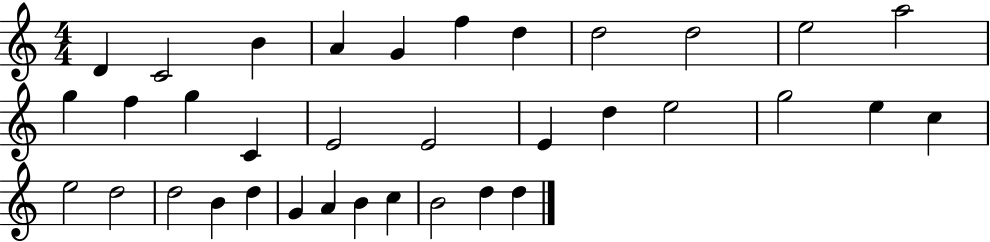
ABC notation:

X:1
T:
M:4/4
L:1/8
K:C
D2 C4 B2 | A2 G2 f2 d2 | d4 d4 | e4 a4 |
g2 f2 g2 C2 | E4 E4 | E2 d2 e4 | g4 e2 c2 |
e4 d4 | d4 B2 d2 | G2 A2 B2 c2 | B4 d2 d2 |]